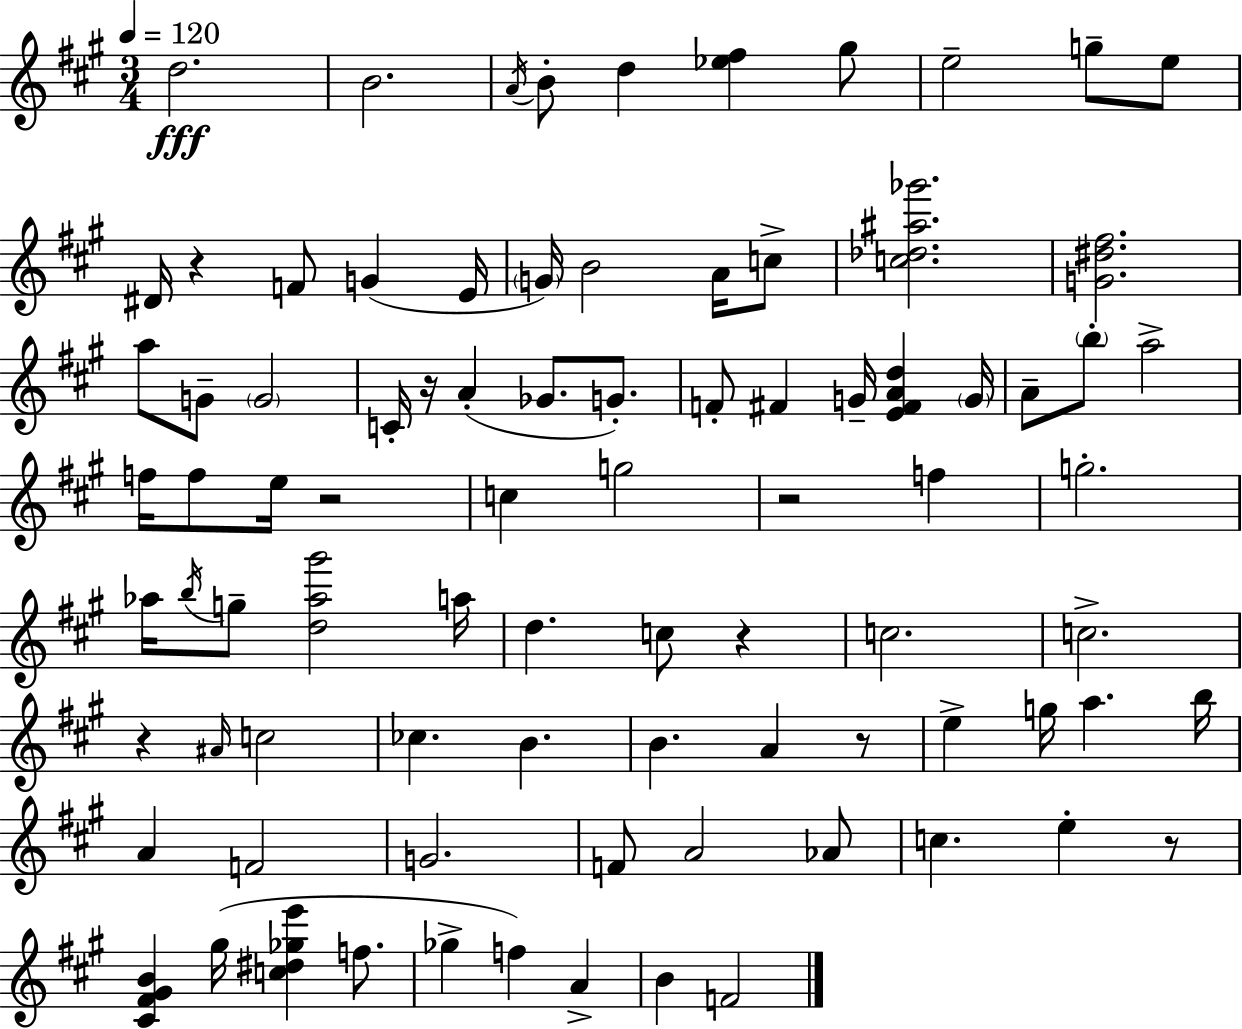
D5/h. B4/h. {A4/s} B4/e D5/q [Eb5,F#5]/q G#5/e E5/h G5/e E5/e D#4/s R/q F4/e G4/q E4/s G4/s B4/h A4/s C5/e [C5,Db5,A#5,Gb6]/h. [G4,D#5,F#5]/h. A5/e G4/e G4/h C4/s R/s A4/q Gb4/e. G4/e. F4/e F#4/q G4/s [E4,F#4,A4,D5]/q G4/s A4/e B5/e A5/h F5/s F5/e E5/s R/h C5/q G5/h R/h F5/q G5/h. Ab5/s {B5/s} G5/e [D5,Ab5,G#6]/h A5/s D5/q. C5/e R/q C5/h. C5/h. R/q {A#4/s} C5/h Cb5/q. B4/q. B4/q. A4/q R/e E5/q G5/s A5/q. B5/s A4/q F4/h G4/h. F4/e A4/h Ab4/e C5/q. E5/q R/e [C#4,F#4,G#4,B4]/q G#5/s [C5,D#5,Gb5,E6]/q F5/e. Gb5/q F5/q A4/q B4/q F4/h